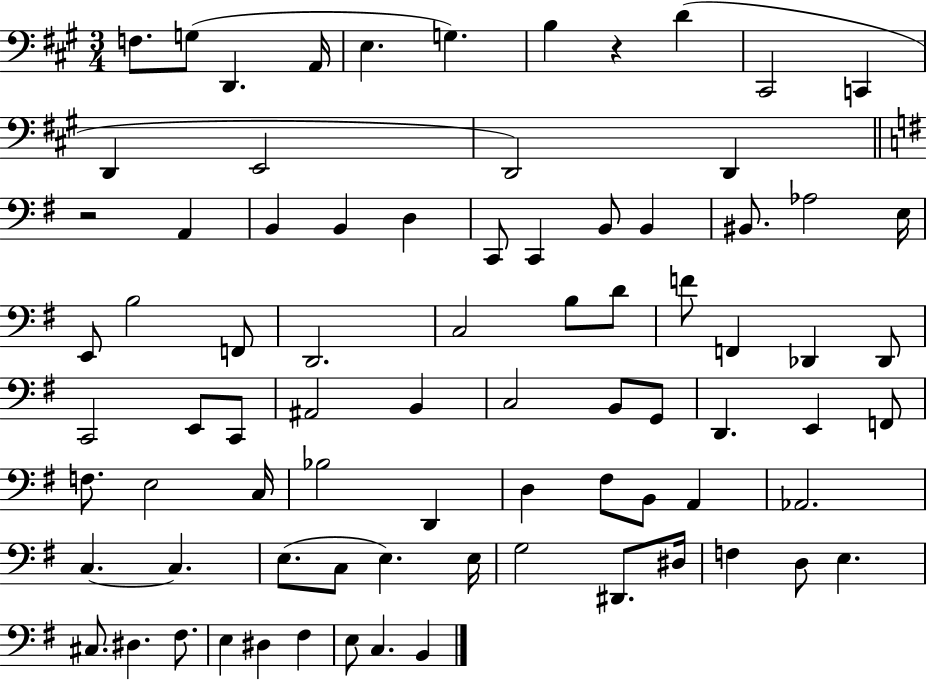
X:1
T:
M:3/4
L:1/8
K:A clef=bass
=F,3/2 (=G, D,,3 A,,/2 | E,3 =G,3) | B,2 z2 (D2 | C,,4 =C,,2 |
D,,2 E,,4 | D,,4) D,,2 ||
K:Em clef=bass
z4 A,,2 | B,,2 B,,2 D,2 | C,, C,,2 B,, B,,2 | ^B,,3/2 _A,4 E,/2 |
E,, B,4 =F,, | D,,6 | C,4 B, D | =F =F,,2 _D,,2 _D,, |
C,,4 E,, C,, | ^A,,4 B,,2 | C,4 B,, G,, | D,,3 E,,2 =F,, |
=F,3/2 E,4 C,/2 | _B,4 D,,2 | D,2 F, B,, A,,2 | _A,,6 |
C,3- C,3 | (E,3/2 C, E,3) E,/2 | G,4 ^D,,3/2 ^D,/2 | =F,2 D, E,3 |
^C,3/2 ^D,3 F,3/2 | E,2 ^D,2 F,2 | E, C,3 B,,2 |]